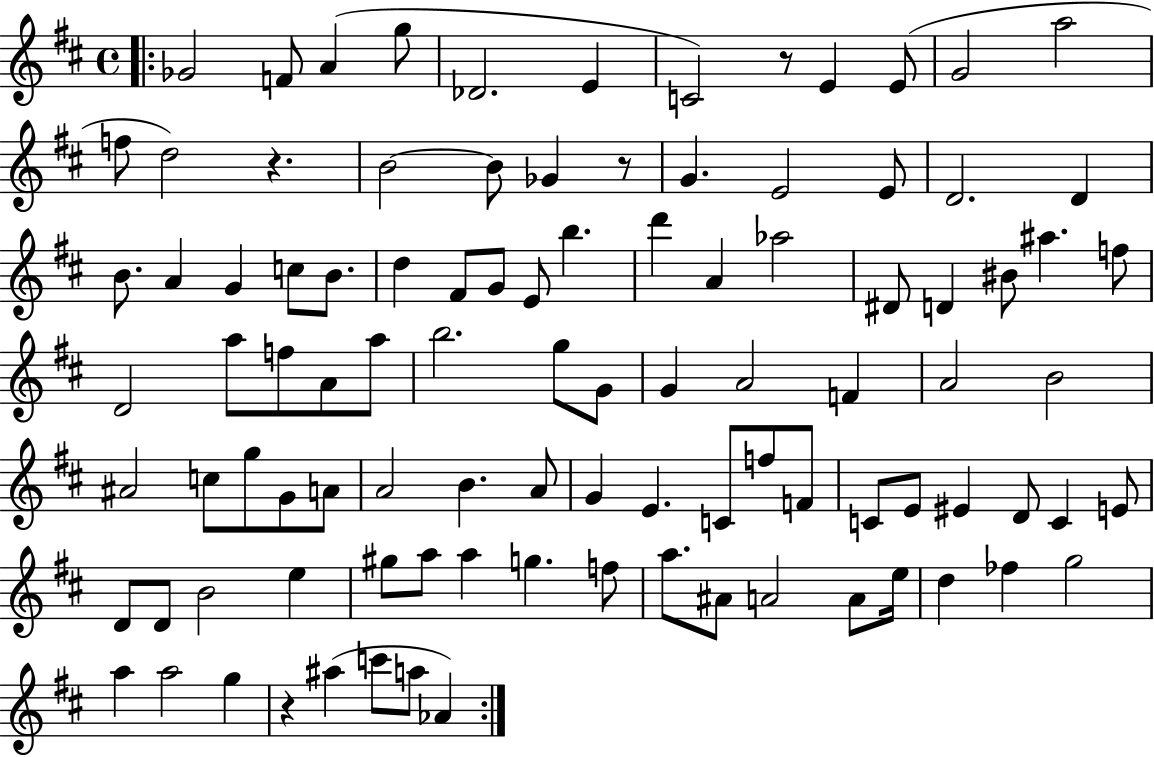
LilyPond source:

{
  \clef treble
  \time 4/4
  \defaultTimeSignature
  \key d \major
  \repeat volta 2 { \bar ".|:" ges'2 f'8 a'4( g''8 | des'2. e'4 | c'2) r8 e'4 e'8( | g'2 a''2 | \break f''8 d''2) r4. | b'2~ b'8 ges'4 r8 | g'4. e'2 e'8 | d'2. d'4 | \break b'8. a'4 g'4 c''8 b'8. | d''4 fis'8 g'8 e'8 b''4. | d'''4 a'4 aes''2 | dis'8 d'4 bis'8 ais''4. f''8 | \break d'2 a''8 f''8 a'8 a''8 | b''2. g''8 g'8 | g'4 a'2 f'4 | a'2 b'2 | \break ais'2 c''8 g''8 g'8 a'8 | a'2 b'4. a'8 | g'4 e'4. c'8 f''8 f'8 | c'8 e'8 eis'4 d'8 c'4 e'8 | \break d'8 d'8 b'2 e''4 | gis''8 a''8 a''4 g''4. f''8 | a''8. ais'8 a'2 a'8 e''16 | d''4 fes''4 g''2 | \break a''4 a''2 g''4 | r4 ais''4( c'''8 a''8 aes'4) | }
}